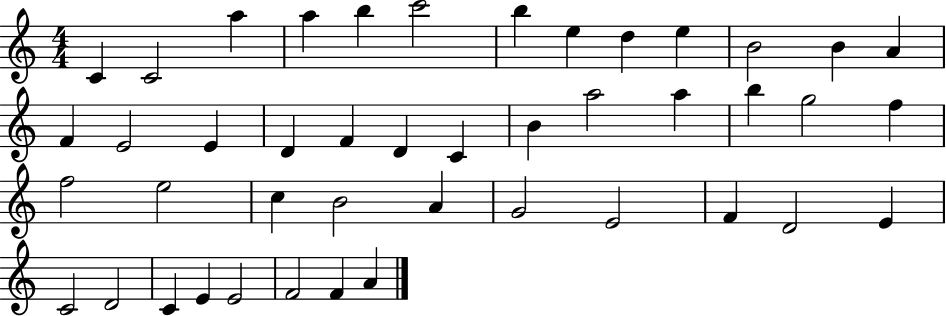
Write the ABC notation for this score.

X:1
T:
M:4/4
L:1/8
K:C
C2 C4 a2 | a2 b2 c'4 | b2 e2 d2 e2 | B4 B2 A2 |
F2 E4 E2 | D2 F2 D2 C2 | B2 a4 a2 | b2 g4 f2 |
f4 e4 | c2 B4 A2 | G4 E4 | F2 D4 E2 |
C4 D4 | C2 E2 E4 | F4 F2 A2 |]